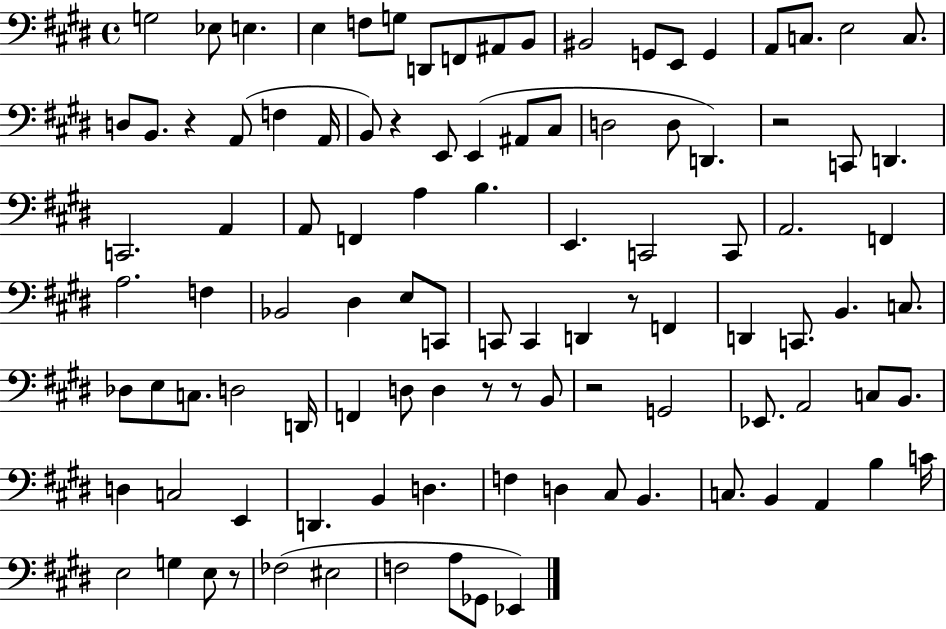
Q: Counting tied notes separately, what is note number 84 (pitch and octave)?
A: B2